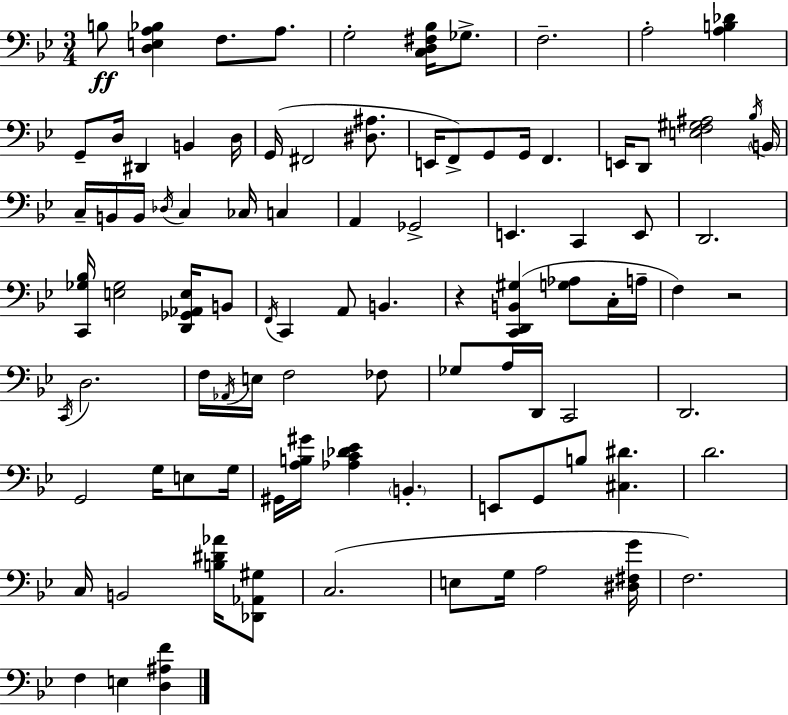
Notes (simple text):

B3/e [D3,E3,A3,Bb3]/q F3/e. A3/e. G3/h [C3,D3,F#3,Bb3]/s Gb3/e. F3/h. A3/h [A3,B3,Db4]/q G2/e D3/s D#2/q B2/q D3/s G2/s F#2/h [D#3,A#3]/e. E2/s F2/e G2/e G2/s F2/q. E2/s D2/e [E3,F3,G#3,A#3]/h {Bb3/s} B2/s C3/s B2/s B2/s {Db3/s} C3/q Cb3/s C3/q A2/q Gb2/h E2/q. C2/q E2/e D2/h. [C2,Gb3,Bb3]/s [E3,Gb3]/h [D2,Gb2,Ab2,E3]/s B2/e {F2/s} C2/q A2/e B2/q. R/q [C2,D2,B2,G#3]/q [G3,Ab3]/e C3/s A3/s F3/q R/h {C2/s} D3/h. F3/s {Ab2/s} E3/s F3/h Fb3/e Gb3/e A3/s D2/s C2/h D2/h. G2/h G3/s E3/e G3/s G#2/s [A3,B3,G#4]/s [Ab3,C4,Db4,Eb4]/q B2/q. E2/e G2/e B3/e [C#3,D#4]/q. D4/h. C3/s B2/h [B3,D#4,Ab4]/s [Db2,Ab2,G#3]/e C3/h. E3/e G3/s A3/h [D#3,F#3,G4]/s F3/h. F3/q E3/q [D3,A#3,F4]/q